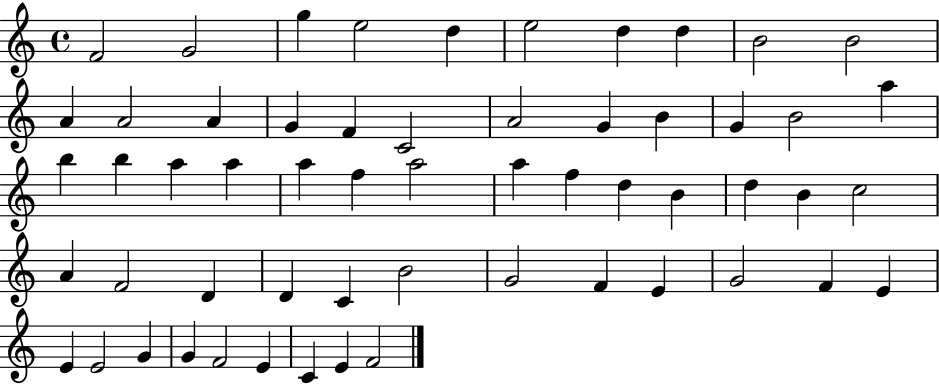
{
  \clef treble
  \time 4/4
  \defaultTimeSignature
  \key c \major
  f'2 g'2 | g''4 e''2 d''4 | e''2 d''4 d''4 | b'2 b'2 | \break a'4 a'2 a'4 | g'4 f'4 c'2 | a'2 g'4 b'4 | g'4 b'2 a''4 | \break b''4 b''4 a''4 a''4 | a''4 f''4 a''2 | a''4 f''4 d''4 b'4 | d''4 b'4 c''2 | \break a'4 f'2 d'4 | d'4 c'4 b'2 | g'2 f'4 e'4 | g'2 f'4 e'4 | \break e'4 e'2 g'4 | g'4 f'2 e'4 | c'4 e'4 f'2 | \bar "|."
}